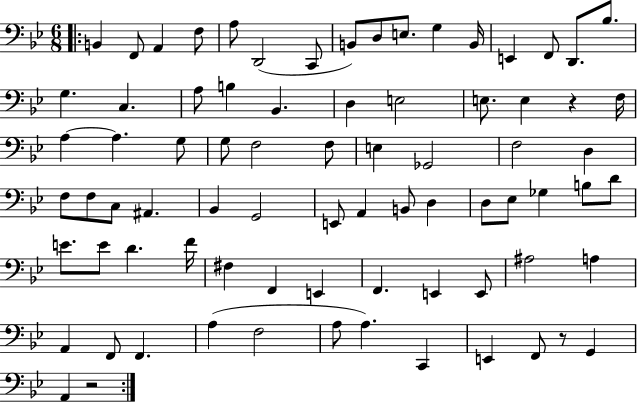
X:1
T:
M:6/8
L:1/8
K:Bb clef=bass
|: =B,,2 F,, A,,2 F, | A, (D,,4 C,, | =B,,) D, =E,3/2 G,2 =B,,/2 | =E,,2 F,, D,,3/2 B,3/2 |
G,3 C,3 | A, =B,2 _B,,3 | D,2 =E,4 | =E,3/2 =E,2 z2 F,/2 |
A,2- A,3 G, | G, F,4 F, | =E,2 _G,,4 | F,4 D,2 |
F, F, C, ^A,,3 | B,,2 G,,4 | =E,, A,,2 =B,, D,2 | D, E, _G,2 =B, D |
=E3/2 =E D3 F/2 | ^F,2 =F,,2 =E,,2 | F,,3 =E,,2 =E,, | ^A,4 =A,2 |
A,,2 F,, F,,3 | (A,2 F,4 | A, A,3) C,,2 | =E,,2 F,, z G,,2 |
A,,2 z4 :|